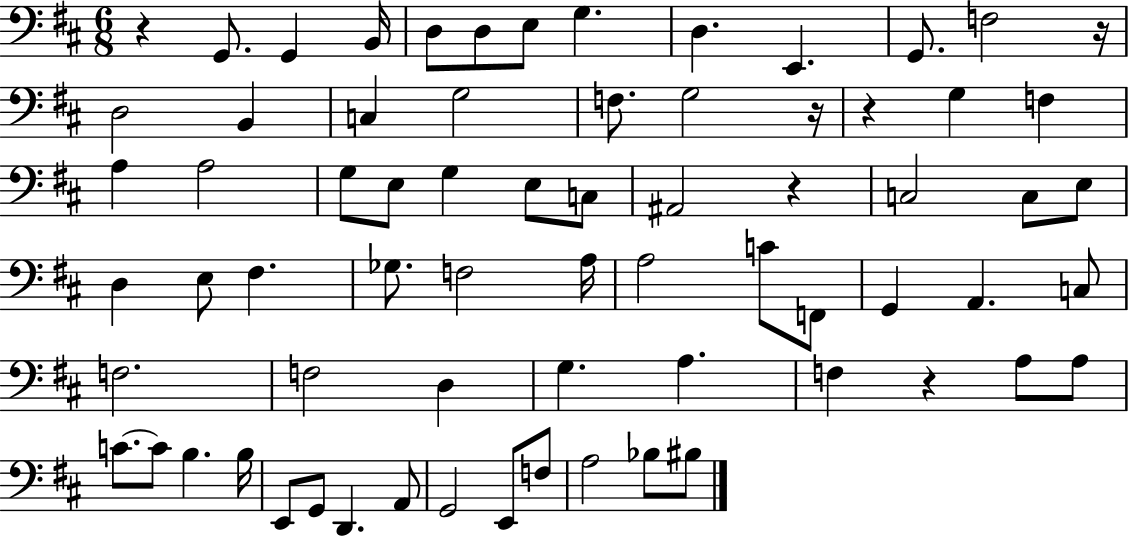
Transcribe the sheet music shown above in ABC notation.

X:1
T:
M:6/8
L:1/8
K:D clef=bass
z2 G,,3/2 G,,2 B,,/2 | D, D, E, G,3 | D,3 E,,3 | G,,3/2 =F,4 z/2 |
D,4 B,,2 | =C,2 G,4 | =F,3/2 G,4 z/2 | z2 G,2 =F,2 |
A,2 A,4 | G, E, G,2 E, =C, | ^A,,4 z2 | =C,4 =C, E, |
D,2 E, F,3 | _G,3/2 =F,4 A,/2 | A,4 =C =F,, | G,,2 A,,3 =C, |
=F,6 | =F,4 D,2 | G,3 A,3 | =F,2 z2 A, A, |
=C3/2- =C B,3 B,/2 | E,, G,, D,,3 A,, | G,,4 E,, =F, | A,4 _B, ^B, |]